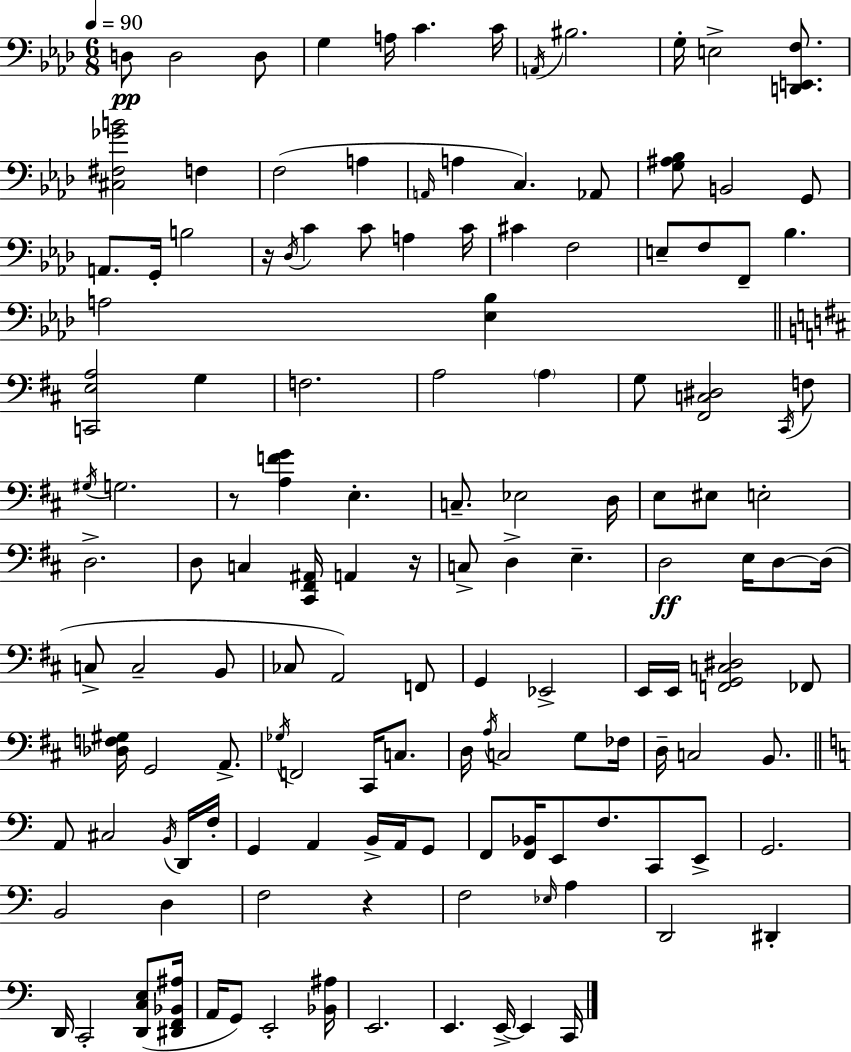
X:1
T:
M:6/8
L:1/8
Q:1/4=90
K:Ab clef=bass
!pp!=D, =D,4 =D, | G,2 =A,/2 C3 C/2 | {/=A,,/2} ^B,6 | .G,/2 !accent!=E,4 [=D,,=E,,F,]3/2 |
[^C,^F,_G=B]4 =F,2 | (F,4 =A,2 | {=A,,/2} =A,2 C,3) _A,, | [G,^A,B,] =B,,4 G,, |
=A,,3/2 .G,,/2 =B,4 | z/2 {/D,/2} C2 C =A,2 C/2 | ^C2 F,4 | !tenuto!=E, F, !tenuto!F,, B,3 |
=A,4 [E,B,]2 ||
K:Bm clef=bass
[=C,,E,A,]4 G,2 | =F,6 | A,4 A,2 | G, [F,,=C,^D,]4 {/^C,,/2} =F, |
{/^G,/2} =G,6 | z [A,=FG]2 .E,3 | !tenuto!=C,3/2 _E,4 D,/2 | E, ^E, .=E,4 |
!accent!D,6 | D, =C,2 [^C,,F,,^A,,]/2 =A,,2 z/2 | !accent!=C, !accent!D,2 !tenuto!E,3 | !ff!D,4 E,/2 D,- (D,/2 |
!accent!=C, !tenuto!=C,4 B,, | _C, A,,4) =F,, | G,,2 !accent!_E,,4 | E,,/2 E,,/2 [=F,,G,,=C,^D,]4 _F,, |
[_D,=F,^G,]/2 =G,,4 !accent!A,,3/2 | {/_G,/2} =F,,4 C,,/2 =C,3/2 | D,/2 {/A,/2} =C,4 G, _F,/2 | !tenuto!D,/2 =C,4 B,,3/2 ||
K:C clef=bass
A,, ^C,4 {/B,,/2} D,,/2 .F,/2 | G,,2 A,,2 !accent!B,,/2 A,,/2 G,, | F,, [F,,_B,,]/2 E,, F,3/2 C,, !accent!E,, | G,,6 |
B,,4 D,2 | F,4 z2 | F,4 {_E,/2} A,2 | D,,4 .^D,,2 |
D,,/2 .C,,4 ([D,,C,E,] [^D,,F,,_B,,^A,]/2 | A,,/2 G,,) .E,,4 [_B,,^A,]/2 | E,,6 | E,,3 !accent!E,,/2- E,,2 C,,/2 |]